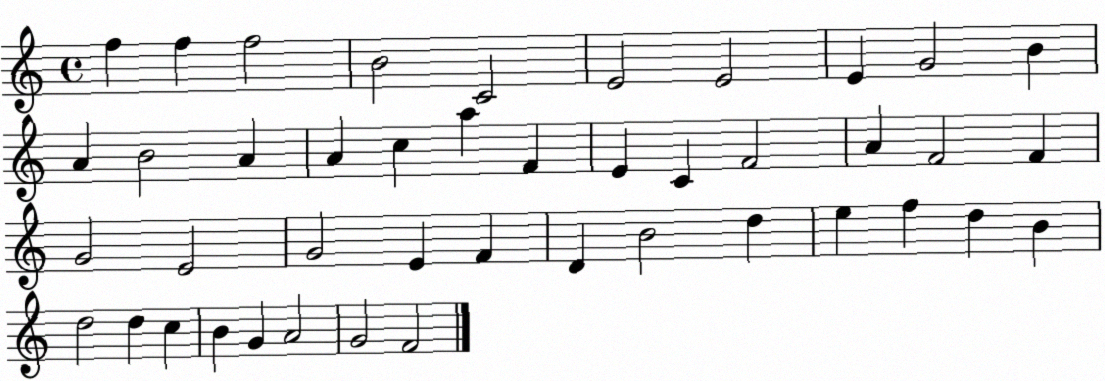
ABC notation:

X:1
T:
M:C
L:1/8
K:C
f2 f2 f4 | B4 C4 | E4 E4 | E2 G4 B2 |
A2 B4 A2 | A2 c2 a2 F2 | E2 C2 F4 | A2 F4 F2 |
G4 E4 | G4 E2 F2 | D2 B4 d2 | e2 f2 d2 B2 |
d4 d2 c2 | B2 G2 A4 | G4 F4 |]